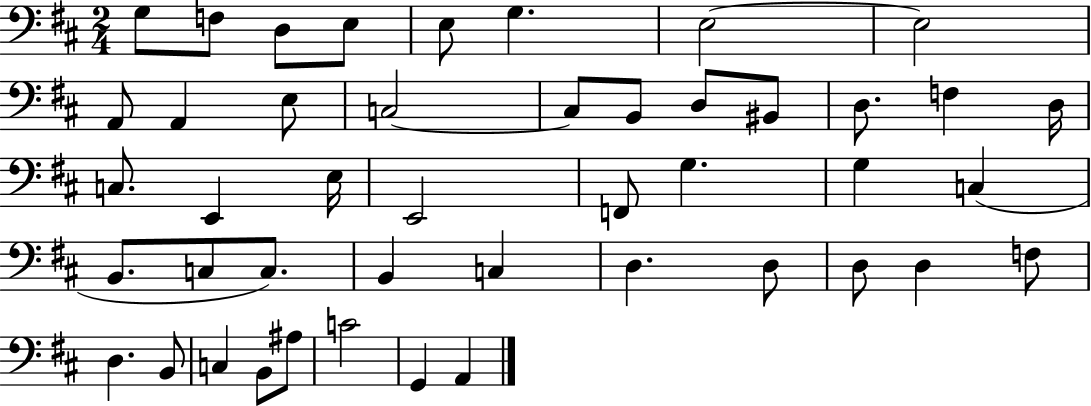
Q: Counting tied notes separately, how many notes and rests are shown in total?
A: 45